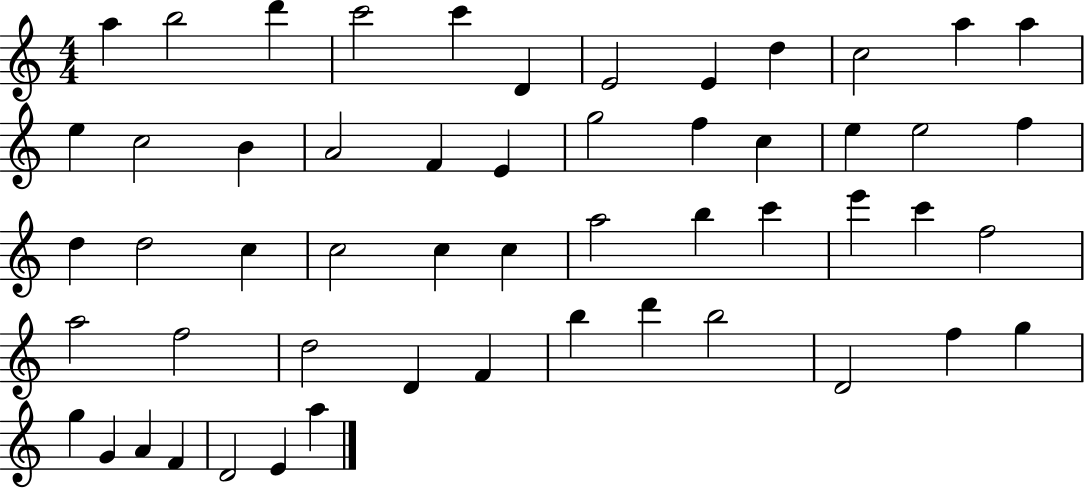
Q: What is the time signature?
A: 4/4